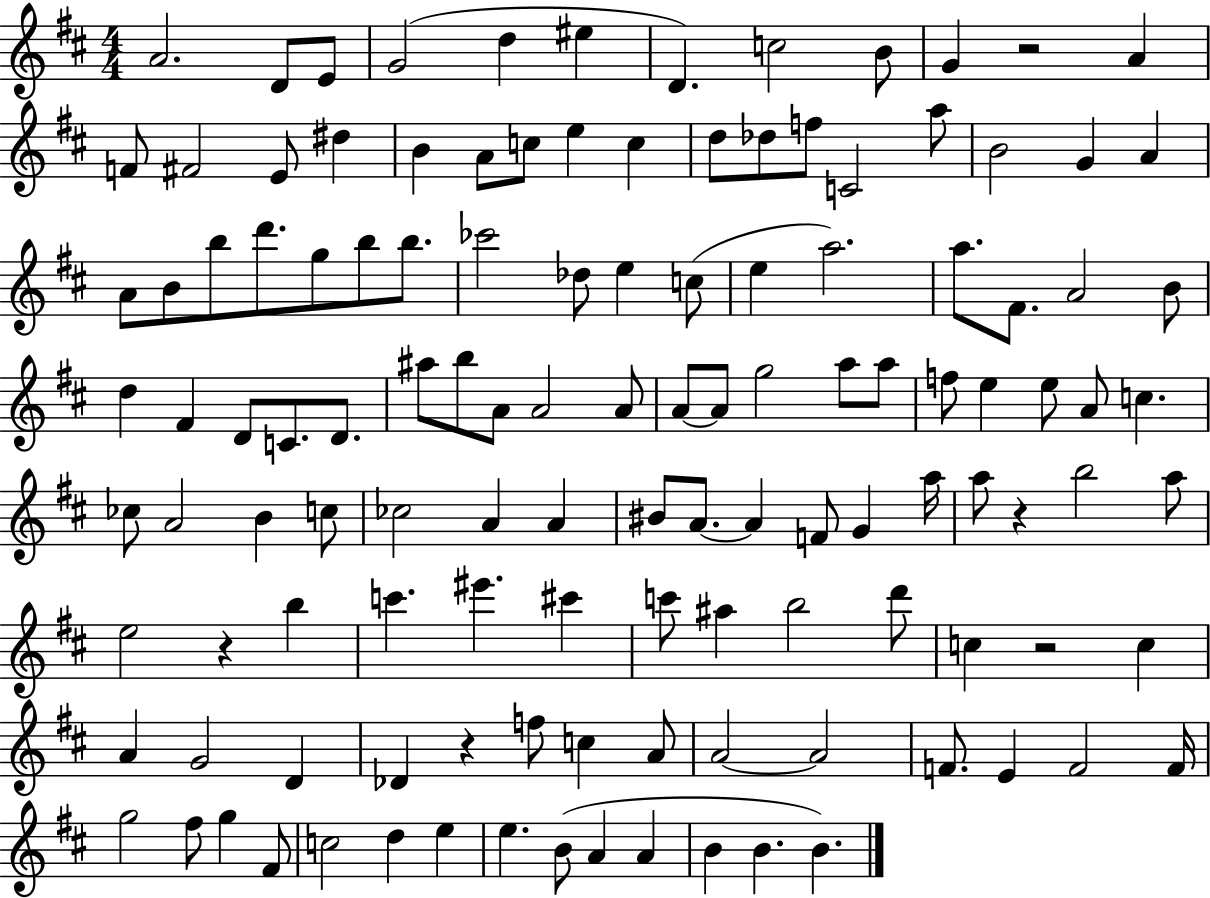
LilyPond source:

{
  \clef treble
  \numericTimeSignature
  \time 4/4
  \key d \major
  a'2. d'8 e'8 | g'2( d''4 eis''4 | d'4.) c''2 b'8 | g'4 r2 a'4 | \break f'8 fis'2 e'8 dis''4 | b'4 a'8 c''8 e''4 c''4 | d''8 des''8 f''8 c'2 a''8 | b'2 g'4 a'4 | \break a'8 b'8 b''8 d'''8. g''8 b''8 b''8. | ces'''2 des''8 e''4 c''8( | e''4 a''2.) | a''8. fis'8. a'2 b'8 | \break d''4 fis'4 d'8 c'8. d'8. | ais''8 b''8 a'8 a'2 a'8 | a'8~ a'8 g''2 a''8 a''8 | f''8 e''4 e''8 a'8 c''4. | \break ces''8 a'2 b'4 c''8 | ces''2 a'4 a'4 | bis'8 a'8.~ a'4 f'8 g'4 a''16 | a''8 r4 b''2 a''8 | \break e''2 r4 b''4 | c'''4. eis'''4. cis'''4 | c'''8 ais''4 b''2 d'''8 | c''4 r2 c''4 | \break a'4 g'2 d'4 | des'4 r4 f''8 c''4 a'8 | a'2~ a'2 | f'8. e'4 f'2 f'16 | \break g''2 fis''8 g''4 fis'8 | c''2 d''4 e''4 | e''4. b'8( a'4 a'4 | b'4 b'4. b'4.) | \break \bar "|."
}